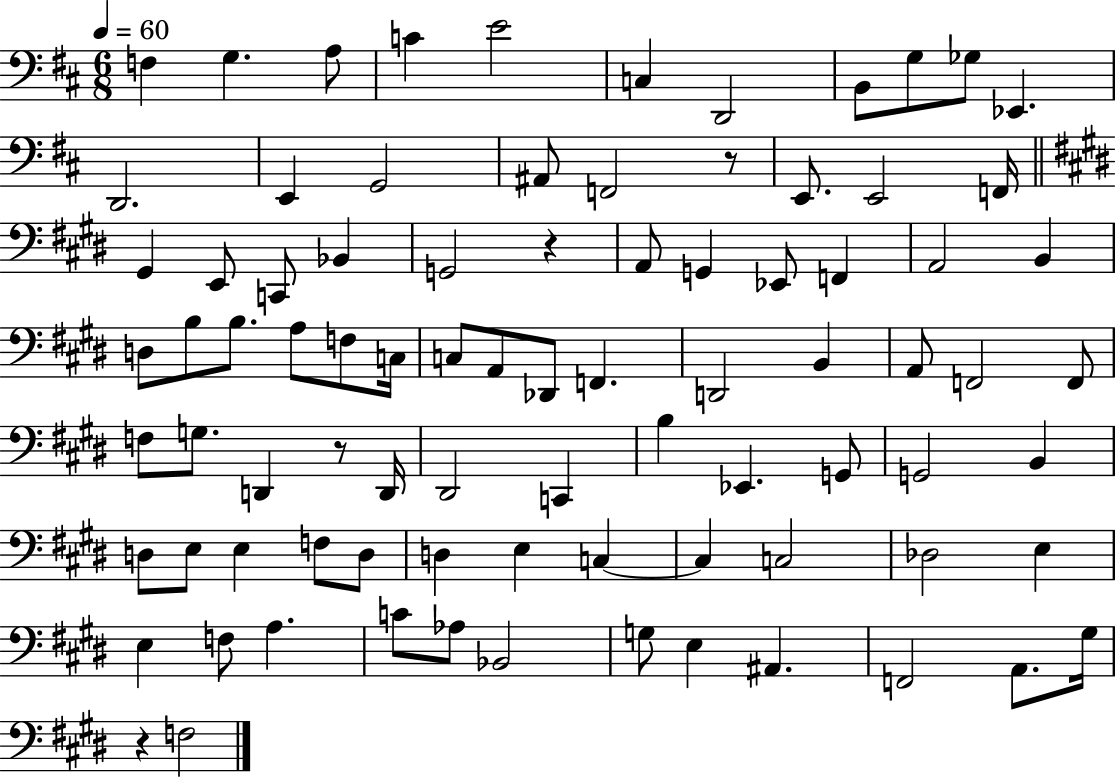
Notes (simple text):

F3/q G3/q. A3/e C4/q E4/h C3/q D2/h B2/e G3/e Gb3/e Eb2/q. D2/h. E2/q G2/h A#2/e F2/h R/e E2/e. E2/h F2/s G#2/q E2/e C2/e Bb2/q G2/h R/q A2/e G2/q Eb2/e F2/q A2/h B2/q D3/e B3/e B3/e. A3/e F3/e C3/s C3/e A2/e Db2/e F2/q. D2/h B2/q A2/e F2/h F2/e F3/e G3/e. D2/q R/e D2/s D#2/h C2/q B3/q Eb2/q. G2/e G2/h B2/q D3/e E3/e E3/q F3/e D3/e D3/q E3/q C3/q C3/q C3/h Db3/h E3/q E3/q F3/e A3/q. C4/e Ab3/e Bb2/h G3/e E3/q A#2/q. F2/h A2/e. G#3/s R/q F3/h